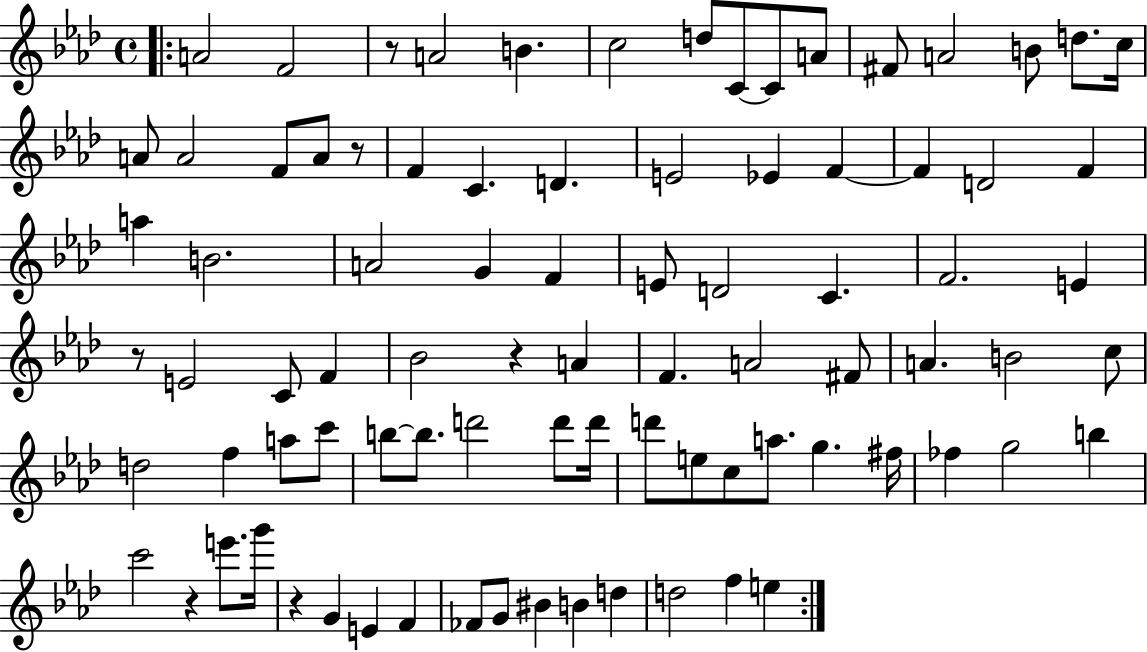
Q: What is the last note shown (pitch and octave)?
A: E5